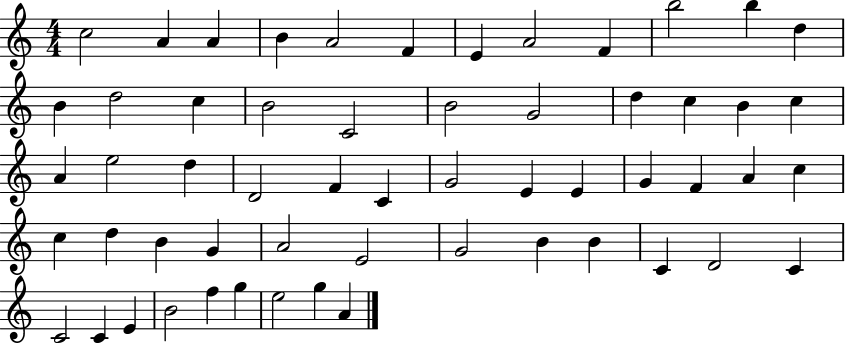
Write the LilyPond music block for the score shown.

{
  \clef treble
  \numericTimeSignature
  \time 4/4
  \key c \major
  c''2 a'4 a'4 | b'4 a'2 f'4 | e'4 a'2 f'4 | b''2 b''4 d''4 | \break b'4 d''2 c''4 | b'2 c'2 | b'2 g'2 | d''4 c''4 b'4 c''4 | \break a'4 e''2 d''4 | d'2 f'4 c'4 | g'2 e'4 e'4 | g'4 f'4 a'4 c''4 | \break c''4 d''4 b'4 g'4 | a'2 e'2 | g'2 b'4 b'4 | c'4 d'2 c'4 | \break c'2 c'4 e'4 | b'2 f''4 g''4 | e''2 g''4 a'4 | \bar "|."
}